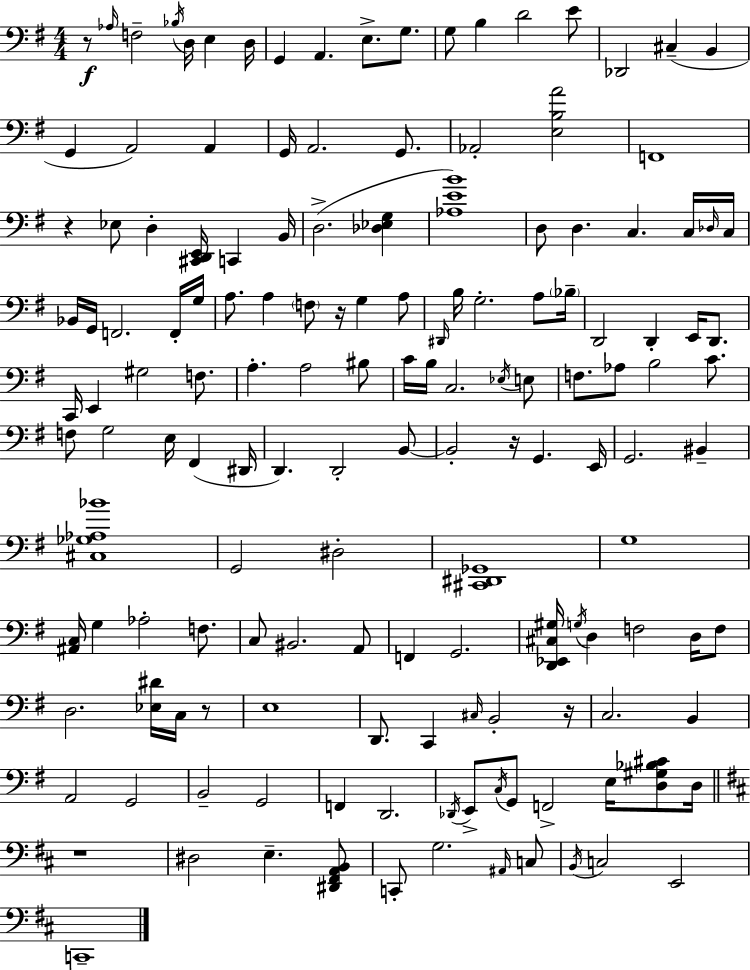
R/e {Ab3/s} F3/h {Bb3/s} D3/s E3/q D3/s G2/q A2/q. E3/e. G3/e. G3/e B3/q D4/h E4/e Db2/h C#3/q B2/q G2/q A2/h A2/q G2/s A2/h. G2/e. Ab2/h [E3,B3,A4]/h F2/w R/q Eb3/e D3/q [C#2,D2,E2]/s C2/q B2/s D3/h. [Db3,Eb3,G3]/q [Ab3,E4,B4]/w D3/e D3/q. C3/q. C3/s {Db3/s} C3/s Bb2/s G2/s F2/h. F2/s G3/s A3/e. A3/q F3/e R/s G3/q A3/e {D#2/s} B3/s G3/h. A3/e Bb3/s D2/h D2/q E2/s D2/e. C2/s E2/q G#3/h F3/e. A3/q. A3/h B#3/e C4/s B3/s C3/h. {Eb3/s} E3/e F3/e. Ab3/e B3/h C4/e. F3/e G3/h E3/s F#2/q D#2/s D2/q. D2/h B2/e B2/h R/s G2/q. E2/s G2/h. B#2/q [C#3,Gb3,Ab3,Bb4]/w G2/h D#3/h [C#2,D#2,Gb2]/w G3/w [A#2,C3]/s G3/q Ab3/h F3/e. C3/e B#2/h. A2/e F2/q G2/h. [D2,Eb2,C#3,G#3]/s {G3/s} D3/q F3/h D3/s F3/e D3/h. [Eb3,D#4]/s C3/s R/e E3/w D2/e. C2/q {C#3/s} B2/h R/s C3/h. B2/q A2/h G2/h B2/h G2/h F2/q D2/h. {Db2/s} E2/e {C3/s} G2/e F2/h E3/s [D3,G#3,Bb3,C#4]/e D3/s R/w D#3/h E3/q. [D#2,F#2,A2,B2]/e C2/e G3/h. {A#2/s} C3/e {B2/s} C3/h E2/h C2/w